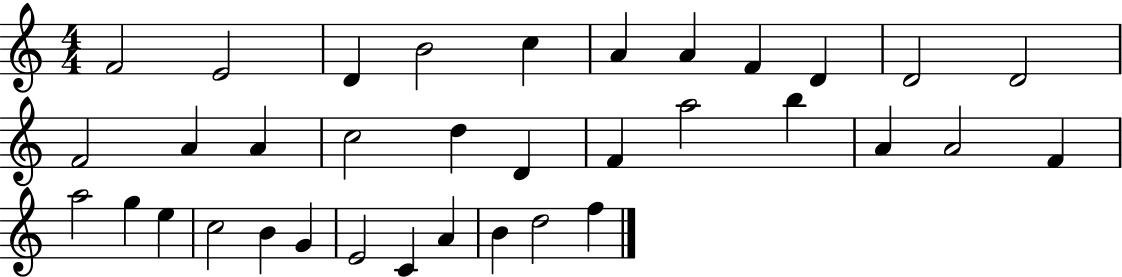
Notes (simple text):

F4/h E4/h D4/q B4/h C5/q A4/q A4/q F4/q D4/q D4/h D4/h F4/h A4/q A4/q C5/h D5/q D4/q F4/q A5/h B5/q A4/q A4/h F4/q A5/h G5/q E5/q C5/h B4/q G4/q E4/h C4/q A4/q B4/q D5/h F5/q